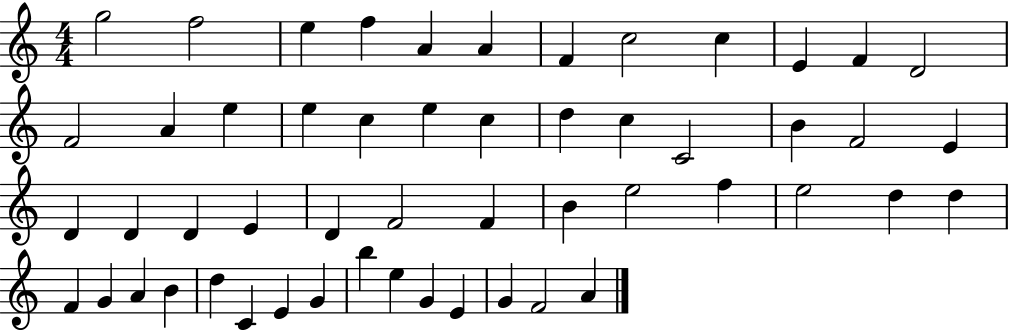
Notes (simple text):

G5/h F5/h E5/q F5/q A4/q A4/q F4/q C5/h C5/q E4/q F4/q D4/h F4/h A4/q E5/q E5/q C5/q E5/q C5/q D5/q C5/q C4/h B4/q F4/h E4/q D4/q D4/q D4/q E4/q D4/q F4/h F4/q B4/q E5/h F5/q E5/h D5/q D5/q F4/q G4/q A4/q B4/q D5/q C4/q E4/q G4/q B5/q E5/q G4/q E4/q G4/q F4/h A4/q